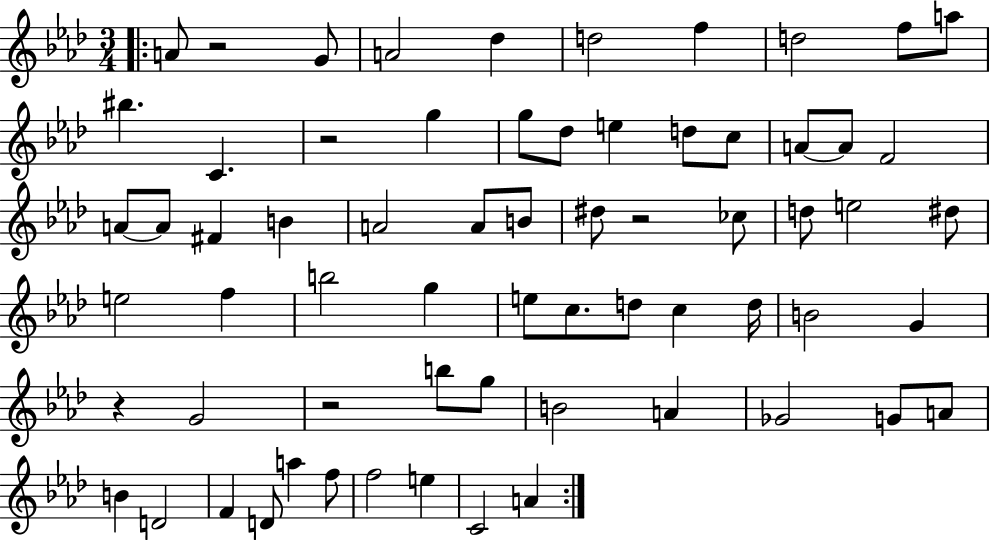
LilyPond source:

{
  \clef treble
  \numericTimeSignature
  \time 3/4
  \key aes \major
  \repeat volta 2 { \bar ".|:" a'8 r2 g'8 | a'2 des''4 | d''2 f''4 | d''2 f''8 a''8 | \break bis''4. c'4. | r2 g''4 | g''8 des''8 e''4 d''8 c''8 | a'8~ a'8 f'2 | \break a'8~ a'8 fis'4 b'4 | a'2 a'8 b'8 | dis''8 r2 ces''8 | d''8 e''2 dis''8 | \break e''2 f''4 | b''2 g''4 | e''8 c''8. d''8 c''4 d''16 | b'2 g'4 | \break r4 g'2 | r2 b''8 g''8 | b'2 a'4 | ges'2 g'8 a'8 | \break b'4 d'2 | f'4 d'8 a''4 f''8 | f''2 e''4 | c'2 a'4 | \break }
}